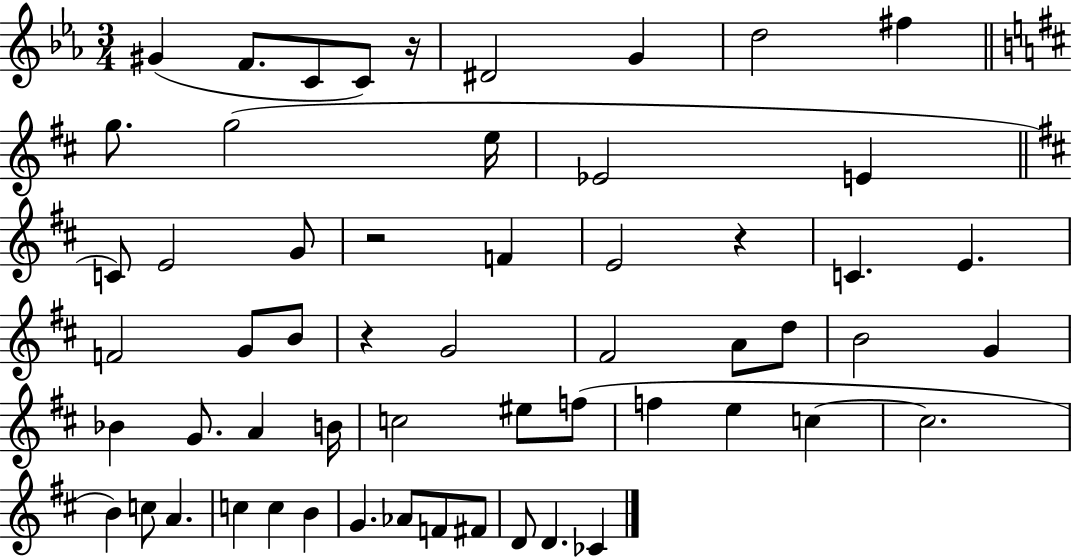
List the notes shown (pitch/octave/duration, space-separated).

G#4/q F4/e. C4/e C4/e R/s D#4/h G4/q D5/h F#5/q G5/e. G5/h E5/s Eb4/h E4/q C4/e E4/h G4/e R/h F4/q E4/h R/q C4/q. E4/q. F4/h G4/e B4/e R/q G4/h F#4/h A4/e D5/e B4/h G4/q Bb4/q G4/e. A4/q B4/s C5/h E#5/e F5/e F5/q E5/q C5/q C5/h. B4/q C5/e A4/q. C5/q C5/q B4/q G4/q. Ab4/e F4/e F#4/e D4/e D4/q. Cb4/q